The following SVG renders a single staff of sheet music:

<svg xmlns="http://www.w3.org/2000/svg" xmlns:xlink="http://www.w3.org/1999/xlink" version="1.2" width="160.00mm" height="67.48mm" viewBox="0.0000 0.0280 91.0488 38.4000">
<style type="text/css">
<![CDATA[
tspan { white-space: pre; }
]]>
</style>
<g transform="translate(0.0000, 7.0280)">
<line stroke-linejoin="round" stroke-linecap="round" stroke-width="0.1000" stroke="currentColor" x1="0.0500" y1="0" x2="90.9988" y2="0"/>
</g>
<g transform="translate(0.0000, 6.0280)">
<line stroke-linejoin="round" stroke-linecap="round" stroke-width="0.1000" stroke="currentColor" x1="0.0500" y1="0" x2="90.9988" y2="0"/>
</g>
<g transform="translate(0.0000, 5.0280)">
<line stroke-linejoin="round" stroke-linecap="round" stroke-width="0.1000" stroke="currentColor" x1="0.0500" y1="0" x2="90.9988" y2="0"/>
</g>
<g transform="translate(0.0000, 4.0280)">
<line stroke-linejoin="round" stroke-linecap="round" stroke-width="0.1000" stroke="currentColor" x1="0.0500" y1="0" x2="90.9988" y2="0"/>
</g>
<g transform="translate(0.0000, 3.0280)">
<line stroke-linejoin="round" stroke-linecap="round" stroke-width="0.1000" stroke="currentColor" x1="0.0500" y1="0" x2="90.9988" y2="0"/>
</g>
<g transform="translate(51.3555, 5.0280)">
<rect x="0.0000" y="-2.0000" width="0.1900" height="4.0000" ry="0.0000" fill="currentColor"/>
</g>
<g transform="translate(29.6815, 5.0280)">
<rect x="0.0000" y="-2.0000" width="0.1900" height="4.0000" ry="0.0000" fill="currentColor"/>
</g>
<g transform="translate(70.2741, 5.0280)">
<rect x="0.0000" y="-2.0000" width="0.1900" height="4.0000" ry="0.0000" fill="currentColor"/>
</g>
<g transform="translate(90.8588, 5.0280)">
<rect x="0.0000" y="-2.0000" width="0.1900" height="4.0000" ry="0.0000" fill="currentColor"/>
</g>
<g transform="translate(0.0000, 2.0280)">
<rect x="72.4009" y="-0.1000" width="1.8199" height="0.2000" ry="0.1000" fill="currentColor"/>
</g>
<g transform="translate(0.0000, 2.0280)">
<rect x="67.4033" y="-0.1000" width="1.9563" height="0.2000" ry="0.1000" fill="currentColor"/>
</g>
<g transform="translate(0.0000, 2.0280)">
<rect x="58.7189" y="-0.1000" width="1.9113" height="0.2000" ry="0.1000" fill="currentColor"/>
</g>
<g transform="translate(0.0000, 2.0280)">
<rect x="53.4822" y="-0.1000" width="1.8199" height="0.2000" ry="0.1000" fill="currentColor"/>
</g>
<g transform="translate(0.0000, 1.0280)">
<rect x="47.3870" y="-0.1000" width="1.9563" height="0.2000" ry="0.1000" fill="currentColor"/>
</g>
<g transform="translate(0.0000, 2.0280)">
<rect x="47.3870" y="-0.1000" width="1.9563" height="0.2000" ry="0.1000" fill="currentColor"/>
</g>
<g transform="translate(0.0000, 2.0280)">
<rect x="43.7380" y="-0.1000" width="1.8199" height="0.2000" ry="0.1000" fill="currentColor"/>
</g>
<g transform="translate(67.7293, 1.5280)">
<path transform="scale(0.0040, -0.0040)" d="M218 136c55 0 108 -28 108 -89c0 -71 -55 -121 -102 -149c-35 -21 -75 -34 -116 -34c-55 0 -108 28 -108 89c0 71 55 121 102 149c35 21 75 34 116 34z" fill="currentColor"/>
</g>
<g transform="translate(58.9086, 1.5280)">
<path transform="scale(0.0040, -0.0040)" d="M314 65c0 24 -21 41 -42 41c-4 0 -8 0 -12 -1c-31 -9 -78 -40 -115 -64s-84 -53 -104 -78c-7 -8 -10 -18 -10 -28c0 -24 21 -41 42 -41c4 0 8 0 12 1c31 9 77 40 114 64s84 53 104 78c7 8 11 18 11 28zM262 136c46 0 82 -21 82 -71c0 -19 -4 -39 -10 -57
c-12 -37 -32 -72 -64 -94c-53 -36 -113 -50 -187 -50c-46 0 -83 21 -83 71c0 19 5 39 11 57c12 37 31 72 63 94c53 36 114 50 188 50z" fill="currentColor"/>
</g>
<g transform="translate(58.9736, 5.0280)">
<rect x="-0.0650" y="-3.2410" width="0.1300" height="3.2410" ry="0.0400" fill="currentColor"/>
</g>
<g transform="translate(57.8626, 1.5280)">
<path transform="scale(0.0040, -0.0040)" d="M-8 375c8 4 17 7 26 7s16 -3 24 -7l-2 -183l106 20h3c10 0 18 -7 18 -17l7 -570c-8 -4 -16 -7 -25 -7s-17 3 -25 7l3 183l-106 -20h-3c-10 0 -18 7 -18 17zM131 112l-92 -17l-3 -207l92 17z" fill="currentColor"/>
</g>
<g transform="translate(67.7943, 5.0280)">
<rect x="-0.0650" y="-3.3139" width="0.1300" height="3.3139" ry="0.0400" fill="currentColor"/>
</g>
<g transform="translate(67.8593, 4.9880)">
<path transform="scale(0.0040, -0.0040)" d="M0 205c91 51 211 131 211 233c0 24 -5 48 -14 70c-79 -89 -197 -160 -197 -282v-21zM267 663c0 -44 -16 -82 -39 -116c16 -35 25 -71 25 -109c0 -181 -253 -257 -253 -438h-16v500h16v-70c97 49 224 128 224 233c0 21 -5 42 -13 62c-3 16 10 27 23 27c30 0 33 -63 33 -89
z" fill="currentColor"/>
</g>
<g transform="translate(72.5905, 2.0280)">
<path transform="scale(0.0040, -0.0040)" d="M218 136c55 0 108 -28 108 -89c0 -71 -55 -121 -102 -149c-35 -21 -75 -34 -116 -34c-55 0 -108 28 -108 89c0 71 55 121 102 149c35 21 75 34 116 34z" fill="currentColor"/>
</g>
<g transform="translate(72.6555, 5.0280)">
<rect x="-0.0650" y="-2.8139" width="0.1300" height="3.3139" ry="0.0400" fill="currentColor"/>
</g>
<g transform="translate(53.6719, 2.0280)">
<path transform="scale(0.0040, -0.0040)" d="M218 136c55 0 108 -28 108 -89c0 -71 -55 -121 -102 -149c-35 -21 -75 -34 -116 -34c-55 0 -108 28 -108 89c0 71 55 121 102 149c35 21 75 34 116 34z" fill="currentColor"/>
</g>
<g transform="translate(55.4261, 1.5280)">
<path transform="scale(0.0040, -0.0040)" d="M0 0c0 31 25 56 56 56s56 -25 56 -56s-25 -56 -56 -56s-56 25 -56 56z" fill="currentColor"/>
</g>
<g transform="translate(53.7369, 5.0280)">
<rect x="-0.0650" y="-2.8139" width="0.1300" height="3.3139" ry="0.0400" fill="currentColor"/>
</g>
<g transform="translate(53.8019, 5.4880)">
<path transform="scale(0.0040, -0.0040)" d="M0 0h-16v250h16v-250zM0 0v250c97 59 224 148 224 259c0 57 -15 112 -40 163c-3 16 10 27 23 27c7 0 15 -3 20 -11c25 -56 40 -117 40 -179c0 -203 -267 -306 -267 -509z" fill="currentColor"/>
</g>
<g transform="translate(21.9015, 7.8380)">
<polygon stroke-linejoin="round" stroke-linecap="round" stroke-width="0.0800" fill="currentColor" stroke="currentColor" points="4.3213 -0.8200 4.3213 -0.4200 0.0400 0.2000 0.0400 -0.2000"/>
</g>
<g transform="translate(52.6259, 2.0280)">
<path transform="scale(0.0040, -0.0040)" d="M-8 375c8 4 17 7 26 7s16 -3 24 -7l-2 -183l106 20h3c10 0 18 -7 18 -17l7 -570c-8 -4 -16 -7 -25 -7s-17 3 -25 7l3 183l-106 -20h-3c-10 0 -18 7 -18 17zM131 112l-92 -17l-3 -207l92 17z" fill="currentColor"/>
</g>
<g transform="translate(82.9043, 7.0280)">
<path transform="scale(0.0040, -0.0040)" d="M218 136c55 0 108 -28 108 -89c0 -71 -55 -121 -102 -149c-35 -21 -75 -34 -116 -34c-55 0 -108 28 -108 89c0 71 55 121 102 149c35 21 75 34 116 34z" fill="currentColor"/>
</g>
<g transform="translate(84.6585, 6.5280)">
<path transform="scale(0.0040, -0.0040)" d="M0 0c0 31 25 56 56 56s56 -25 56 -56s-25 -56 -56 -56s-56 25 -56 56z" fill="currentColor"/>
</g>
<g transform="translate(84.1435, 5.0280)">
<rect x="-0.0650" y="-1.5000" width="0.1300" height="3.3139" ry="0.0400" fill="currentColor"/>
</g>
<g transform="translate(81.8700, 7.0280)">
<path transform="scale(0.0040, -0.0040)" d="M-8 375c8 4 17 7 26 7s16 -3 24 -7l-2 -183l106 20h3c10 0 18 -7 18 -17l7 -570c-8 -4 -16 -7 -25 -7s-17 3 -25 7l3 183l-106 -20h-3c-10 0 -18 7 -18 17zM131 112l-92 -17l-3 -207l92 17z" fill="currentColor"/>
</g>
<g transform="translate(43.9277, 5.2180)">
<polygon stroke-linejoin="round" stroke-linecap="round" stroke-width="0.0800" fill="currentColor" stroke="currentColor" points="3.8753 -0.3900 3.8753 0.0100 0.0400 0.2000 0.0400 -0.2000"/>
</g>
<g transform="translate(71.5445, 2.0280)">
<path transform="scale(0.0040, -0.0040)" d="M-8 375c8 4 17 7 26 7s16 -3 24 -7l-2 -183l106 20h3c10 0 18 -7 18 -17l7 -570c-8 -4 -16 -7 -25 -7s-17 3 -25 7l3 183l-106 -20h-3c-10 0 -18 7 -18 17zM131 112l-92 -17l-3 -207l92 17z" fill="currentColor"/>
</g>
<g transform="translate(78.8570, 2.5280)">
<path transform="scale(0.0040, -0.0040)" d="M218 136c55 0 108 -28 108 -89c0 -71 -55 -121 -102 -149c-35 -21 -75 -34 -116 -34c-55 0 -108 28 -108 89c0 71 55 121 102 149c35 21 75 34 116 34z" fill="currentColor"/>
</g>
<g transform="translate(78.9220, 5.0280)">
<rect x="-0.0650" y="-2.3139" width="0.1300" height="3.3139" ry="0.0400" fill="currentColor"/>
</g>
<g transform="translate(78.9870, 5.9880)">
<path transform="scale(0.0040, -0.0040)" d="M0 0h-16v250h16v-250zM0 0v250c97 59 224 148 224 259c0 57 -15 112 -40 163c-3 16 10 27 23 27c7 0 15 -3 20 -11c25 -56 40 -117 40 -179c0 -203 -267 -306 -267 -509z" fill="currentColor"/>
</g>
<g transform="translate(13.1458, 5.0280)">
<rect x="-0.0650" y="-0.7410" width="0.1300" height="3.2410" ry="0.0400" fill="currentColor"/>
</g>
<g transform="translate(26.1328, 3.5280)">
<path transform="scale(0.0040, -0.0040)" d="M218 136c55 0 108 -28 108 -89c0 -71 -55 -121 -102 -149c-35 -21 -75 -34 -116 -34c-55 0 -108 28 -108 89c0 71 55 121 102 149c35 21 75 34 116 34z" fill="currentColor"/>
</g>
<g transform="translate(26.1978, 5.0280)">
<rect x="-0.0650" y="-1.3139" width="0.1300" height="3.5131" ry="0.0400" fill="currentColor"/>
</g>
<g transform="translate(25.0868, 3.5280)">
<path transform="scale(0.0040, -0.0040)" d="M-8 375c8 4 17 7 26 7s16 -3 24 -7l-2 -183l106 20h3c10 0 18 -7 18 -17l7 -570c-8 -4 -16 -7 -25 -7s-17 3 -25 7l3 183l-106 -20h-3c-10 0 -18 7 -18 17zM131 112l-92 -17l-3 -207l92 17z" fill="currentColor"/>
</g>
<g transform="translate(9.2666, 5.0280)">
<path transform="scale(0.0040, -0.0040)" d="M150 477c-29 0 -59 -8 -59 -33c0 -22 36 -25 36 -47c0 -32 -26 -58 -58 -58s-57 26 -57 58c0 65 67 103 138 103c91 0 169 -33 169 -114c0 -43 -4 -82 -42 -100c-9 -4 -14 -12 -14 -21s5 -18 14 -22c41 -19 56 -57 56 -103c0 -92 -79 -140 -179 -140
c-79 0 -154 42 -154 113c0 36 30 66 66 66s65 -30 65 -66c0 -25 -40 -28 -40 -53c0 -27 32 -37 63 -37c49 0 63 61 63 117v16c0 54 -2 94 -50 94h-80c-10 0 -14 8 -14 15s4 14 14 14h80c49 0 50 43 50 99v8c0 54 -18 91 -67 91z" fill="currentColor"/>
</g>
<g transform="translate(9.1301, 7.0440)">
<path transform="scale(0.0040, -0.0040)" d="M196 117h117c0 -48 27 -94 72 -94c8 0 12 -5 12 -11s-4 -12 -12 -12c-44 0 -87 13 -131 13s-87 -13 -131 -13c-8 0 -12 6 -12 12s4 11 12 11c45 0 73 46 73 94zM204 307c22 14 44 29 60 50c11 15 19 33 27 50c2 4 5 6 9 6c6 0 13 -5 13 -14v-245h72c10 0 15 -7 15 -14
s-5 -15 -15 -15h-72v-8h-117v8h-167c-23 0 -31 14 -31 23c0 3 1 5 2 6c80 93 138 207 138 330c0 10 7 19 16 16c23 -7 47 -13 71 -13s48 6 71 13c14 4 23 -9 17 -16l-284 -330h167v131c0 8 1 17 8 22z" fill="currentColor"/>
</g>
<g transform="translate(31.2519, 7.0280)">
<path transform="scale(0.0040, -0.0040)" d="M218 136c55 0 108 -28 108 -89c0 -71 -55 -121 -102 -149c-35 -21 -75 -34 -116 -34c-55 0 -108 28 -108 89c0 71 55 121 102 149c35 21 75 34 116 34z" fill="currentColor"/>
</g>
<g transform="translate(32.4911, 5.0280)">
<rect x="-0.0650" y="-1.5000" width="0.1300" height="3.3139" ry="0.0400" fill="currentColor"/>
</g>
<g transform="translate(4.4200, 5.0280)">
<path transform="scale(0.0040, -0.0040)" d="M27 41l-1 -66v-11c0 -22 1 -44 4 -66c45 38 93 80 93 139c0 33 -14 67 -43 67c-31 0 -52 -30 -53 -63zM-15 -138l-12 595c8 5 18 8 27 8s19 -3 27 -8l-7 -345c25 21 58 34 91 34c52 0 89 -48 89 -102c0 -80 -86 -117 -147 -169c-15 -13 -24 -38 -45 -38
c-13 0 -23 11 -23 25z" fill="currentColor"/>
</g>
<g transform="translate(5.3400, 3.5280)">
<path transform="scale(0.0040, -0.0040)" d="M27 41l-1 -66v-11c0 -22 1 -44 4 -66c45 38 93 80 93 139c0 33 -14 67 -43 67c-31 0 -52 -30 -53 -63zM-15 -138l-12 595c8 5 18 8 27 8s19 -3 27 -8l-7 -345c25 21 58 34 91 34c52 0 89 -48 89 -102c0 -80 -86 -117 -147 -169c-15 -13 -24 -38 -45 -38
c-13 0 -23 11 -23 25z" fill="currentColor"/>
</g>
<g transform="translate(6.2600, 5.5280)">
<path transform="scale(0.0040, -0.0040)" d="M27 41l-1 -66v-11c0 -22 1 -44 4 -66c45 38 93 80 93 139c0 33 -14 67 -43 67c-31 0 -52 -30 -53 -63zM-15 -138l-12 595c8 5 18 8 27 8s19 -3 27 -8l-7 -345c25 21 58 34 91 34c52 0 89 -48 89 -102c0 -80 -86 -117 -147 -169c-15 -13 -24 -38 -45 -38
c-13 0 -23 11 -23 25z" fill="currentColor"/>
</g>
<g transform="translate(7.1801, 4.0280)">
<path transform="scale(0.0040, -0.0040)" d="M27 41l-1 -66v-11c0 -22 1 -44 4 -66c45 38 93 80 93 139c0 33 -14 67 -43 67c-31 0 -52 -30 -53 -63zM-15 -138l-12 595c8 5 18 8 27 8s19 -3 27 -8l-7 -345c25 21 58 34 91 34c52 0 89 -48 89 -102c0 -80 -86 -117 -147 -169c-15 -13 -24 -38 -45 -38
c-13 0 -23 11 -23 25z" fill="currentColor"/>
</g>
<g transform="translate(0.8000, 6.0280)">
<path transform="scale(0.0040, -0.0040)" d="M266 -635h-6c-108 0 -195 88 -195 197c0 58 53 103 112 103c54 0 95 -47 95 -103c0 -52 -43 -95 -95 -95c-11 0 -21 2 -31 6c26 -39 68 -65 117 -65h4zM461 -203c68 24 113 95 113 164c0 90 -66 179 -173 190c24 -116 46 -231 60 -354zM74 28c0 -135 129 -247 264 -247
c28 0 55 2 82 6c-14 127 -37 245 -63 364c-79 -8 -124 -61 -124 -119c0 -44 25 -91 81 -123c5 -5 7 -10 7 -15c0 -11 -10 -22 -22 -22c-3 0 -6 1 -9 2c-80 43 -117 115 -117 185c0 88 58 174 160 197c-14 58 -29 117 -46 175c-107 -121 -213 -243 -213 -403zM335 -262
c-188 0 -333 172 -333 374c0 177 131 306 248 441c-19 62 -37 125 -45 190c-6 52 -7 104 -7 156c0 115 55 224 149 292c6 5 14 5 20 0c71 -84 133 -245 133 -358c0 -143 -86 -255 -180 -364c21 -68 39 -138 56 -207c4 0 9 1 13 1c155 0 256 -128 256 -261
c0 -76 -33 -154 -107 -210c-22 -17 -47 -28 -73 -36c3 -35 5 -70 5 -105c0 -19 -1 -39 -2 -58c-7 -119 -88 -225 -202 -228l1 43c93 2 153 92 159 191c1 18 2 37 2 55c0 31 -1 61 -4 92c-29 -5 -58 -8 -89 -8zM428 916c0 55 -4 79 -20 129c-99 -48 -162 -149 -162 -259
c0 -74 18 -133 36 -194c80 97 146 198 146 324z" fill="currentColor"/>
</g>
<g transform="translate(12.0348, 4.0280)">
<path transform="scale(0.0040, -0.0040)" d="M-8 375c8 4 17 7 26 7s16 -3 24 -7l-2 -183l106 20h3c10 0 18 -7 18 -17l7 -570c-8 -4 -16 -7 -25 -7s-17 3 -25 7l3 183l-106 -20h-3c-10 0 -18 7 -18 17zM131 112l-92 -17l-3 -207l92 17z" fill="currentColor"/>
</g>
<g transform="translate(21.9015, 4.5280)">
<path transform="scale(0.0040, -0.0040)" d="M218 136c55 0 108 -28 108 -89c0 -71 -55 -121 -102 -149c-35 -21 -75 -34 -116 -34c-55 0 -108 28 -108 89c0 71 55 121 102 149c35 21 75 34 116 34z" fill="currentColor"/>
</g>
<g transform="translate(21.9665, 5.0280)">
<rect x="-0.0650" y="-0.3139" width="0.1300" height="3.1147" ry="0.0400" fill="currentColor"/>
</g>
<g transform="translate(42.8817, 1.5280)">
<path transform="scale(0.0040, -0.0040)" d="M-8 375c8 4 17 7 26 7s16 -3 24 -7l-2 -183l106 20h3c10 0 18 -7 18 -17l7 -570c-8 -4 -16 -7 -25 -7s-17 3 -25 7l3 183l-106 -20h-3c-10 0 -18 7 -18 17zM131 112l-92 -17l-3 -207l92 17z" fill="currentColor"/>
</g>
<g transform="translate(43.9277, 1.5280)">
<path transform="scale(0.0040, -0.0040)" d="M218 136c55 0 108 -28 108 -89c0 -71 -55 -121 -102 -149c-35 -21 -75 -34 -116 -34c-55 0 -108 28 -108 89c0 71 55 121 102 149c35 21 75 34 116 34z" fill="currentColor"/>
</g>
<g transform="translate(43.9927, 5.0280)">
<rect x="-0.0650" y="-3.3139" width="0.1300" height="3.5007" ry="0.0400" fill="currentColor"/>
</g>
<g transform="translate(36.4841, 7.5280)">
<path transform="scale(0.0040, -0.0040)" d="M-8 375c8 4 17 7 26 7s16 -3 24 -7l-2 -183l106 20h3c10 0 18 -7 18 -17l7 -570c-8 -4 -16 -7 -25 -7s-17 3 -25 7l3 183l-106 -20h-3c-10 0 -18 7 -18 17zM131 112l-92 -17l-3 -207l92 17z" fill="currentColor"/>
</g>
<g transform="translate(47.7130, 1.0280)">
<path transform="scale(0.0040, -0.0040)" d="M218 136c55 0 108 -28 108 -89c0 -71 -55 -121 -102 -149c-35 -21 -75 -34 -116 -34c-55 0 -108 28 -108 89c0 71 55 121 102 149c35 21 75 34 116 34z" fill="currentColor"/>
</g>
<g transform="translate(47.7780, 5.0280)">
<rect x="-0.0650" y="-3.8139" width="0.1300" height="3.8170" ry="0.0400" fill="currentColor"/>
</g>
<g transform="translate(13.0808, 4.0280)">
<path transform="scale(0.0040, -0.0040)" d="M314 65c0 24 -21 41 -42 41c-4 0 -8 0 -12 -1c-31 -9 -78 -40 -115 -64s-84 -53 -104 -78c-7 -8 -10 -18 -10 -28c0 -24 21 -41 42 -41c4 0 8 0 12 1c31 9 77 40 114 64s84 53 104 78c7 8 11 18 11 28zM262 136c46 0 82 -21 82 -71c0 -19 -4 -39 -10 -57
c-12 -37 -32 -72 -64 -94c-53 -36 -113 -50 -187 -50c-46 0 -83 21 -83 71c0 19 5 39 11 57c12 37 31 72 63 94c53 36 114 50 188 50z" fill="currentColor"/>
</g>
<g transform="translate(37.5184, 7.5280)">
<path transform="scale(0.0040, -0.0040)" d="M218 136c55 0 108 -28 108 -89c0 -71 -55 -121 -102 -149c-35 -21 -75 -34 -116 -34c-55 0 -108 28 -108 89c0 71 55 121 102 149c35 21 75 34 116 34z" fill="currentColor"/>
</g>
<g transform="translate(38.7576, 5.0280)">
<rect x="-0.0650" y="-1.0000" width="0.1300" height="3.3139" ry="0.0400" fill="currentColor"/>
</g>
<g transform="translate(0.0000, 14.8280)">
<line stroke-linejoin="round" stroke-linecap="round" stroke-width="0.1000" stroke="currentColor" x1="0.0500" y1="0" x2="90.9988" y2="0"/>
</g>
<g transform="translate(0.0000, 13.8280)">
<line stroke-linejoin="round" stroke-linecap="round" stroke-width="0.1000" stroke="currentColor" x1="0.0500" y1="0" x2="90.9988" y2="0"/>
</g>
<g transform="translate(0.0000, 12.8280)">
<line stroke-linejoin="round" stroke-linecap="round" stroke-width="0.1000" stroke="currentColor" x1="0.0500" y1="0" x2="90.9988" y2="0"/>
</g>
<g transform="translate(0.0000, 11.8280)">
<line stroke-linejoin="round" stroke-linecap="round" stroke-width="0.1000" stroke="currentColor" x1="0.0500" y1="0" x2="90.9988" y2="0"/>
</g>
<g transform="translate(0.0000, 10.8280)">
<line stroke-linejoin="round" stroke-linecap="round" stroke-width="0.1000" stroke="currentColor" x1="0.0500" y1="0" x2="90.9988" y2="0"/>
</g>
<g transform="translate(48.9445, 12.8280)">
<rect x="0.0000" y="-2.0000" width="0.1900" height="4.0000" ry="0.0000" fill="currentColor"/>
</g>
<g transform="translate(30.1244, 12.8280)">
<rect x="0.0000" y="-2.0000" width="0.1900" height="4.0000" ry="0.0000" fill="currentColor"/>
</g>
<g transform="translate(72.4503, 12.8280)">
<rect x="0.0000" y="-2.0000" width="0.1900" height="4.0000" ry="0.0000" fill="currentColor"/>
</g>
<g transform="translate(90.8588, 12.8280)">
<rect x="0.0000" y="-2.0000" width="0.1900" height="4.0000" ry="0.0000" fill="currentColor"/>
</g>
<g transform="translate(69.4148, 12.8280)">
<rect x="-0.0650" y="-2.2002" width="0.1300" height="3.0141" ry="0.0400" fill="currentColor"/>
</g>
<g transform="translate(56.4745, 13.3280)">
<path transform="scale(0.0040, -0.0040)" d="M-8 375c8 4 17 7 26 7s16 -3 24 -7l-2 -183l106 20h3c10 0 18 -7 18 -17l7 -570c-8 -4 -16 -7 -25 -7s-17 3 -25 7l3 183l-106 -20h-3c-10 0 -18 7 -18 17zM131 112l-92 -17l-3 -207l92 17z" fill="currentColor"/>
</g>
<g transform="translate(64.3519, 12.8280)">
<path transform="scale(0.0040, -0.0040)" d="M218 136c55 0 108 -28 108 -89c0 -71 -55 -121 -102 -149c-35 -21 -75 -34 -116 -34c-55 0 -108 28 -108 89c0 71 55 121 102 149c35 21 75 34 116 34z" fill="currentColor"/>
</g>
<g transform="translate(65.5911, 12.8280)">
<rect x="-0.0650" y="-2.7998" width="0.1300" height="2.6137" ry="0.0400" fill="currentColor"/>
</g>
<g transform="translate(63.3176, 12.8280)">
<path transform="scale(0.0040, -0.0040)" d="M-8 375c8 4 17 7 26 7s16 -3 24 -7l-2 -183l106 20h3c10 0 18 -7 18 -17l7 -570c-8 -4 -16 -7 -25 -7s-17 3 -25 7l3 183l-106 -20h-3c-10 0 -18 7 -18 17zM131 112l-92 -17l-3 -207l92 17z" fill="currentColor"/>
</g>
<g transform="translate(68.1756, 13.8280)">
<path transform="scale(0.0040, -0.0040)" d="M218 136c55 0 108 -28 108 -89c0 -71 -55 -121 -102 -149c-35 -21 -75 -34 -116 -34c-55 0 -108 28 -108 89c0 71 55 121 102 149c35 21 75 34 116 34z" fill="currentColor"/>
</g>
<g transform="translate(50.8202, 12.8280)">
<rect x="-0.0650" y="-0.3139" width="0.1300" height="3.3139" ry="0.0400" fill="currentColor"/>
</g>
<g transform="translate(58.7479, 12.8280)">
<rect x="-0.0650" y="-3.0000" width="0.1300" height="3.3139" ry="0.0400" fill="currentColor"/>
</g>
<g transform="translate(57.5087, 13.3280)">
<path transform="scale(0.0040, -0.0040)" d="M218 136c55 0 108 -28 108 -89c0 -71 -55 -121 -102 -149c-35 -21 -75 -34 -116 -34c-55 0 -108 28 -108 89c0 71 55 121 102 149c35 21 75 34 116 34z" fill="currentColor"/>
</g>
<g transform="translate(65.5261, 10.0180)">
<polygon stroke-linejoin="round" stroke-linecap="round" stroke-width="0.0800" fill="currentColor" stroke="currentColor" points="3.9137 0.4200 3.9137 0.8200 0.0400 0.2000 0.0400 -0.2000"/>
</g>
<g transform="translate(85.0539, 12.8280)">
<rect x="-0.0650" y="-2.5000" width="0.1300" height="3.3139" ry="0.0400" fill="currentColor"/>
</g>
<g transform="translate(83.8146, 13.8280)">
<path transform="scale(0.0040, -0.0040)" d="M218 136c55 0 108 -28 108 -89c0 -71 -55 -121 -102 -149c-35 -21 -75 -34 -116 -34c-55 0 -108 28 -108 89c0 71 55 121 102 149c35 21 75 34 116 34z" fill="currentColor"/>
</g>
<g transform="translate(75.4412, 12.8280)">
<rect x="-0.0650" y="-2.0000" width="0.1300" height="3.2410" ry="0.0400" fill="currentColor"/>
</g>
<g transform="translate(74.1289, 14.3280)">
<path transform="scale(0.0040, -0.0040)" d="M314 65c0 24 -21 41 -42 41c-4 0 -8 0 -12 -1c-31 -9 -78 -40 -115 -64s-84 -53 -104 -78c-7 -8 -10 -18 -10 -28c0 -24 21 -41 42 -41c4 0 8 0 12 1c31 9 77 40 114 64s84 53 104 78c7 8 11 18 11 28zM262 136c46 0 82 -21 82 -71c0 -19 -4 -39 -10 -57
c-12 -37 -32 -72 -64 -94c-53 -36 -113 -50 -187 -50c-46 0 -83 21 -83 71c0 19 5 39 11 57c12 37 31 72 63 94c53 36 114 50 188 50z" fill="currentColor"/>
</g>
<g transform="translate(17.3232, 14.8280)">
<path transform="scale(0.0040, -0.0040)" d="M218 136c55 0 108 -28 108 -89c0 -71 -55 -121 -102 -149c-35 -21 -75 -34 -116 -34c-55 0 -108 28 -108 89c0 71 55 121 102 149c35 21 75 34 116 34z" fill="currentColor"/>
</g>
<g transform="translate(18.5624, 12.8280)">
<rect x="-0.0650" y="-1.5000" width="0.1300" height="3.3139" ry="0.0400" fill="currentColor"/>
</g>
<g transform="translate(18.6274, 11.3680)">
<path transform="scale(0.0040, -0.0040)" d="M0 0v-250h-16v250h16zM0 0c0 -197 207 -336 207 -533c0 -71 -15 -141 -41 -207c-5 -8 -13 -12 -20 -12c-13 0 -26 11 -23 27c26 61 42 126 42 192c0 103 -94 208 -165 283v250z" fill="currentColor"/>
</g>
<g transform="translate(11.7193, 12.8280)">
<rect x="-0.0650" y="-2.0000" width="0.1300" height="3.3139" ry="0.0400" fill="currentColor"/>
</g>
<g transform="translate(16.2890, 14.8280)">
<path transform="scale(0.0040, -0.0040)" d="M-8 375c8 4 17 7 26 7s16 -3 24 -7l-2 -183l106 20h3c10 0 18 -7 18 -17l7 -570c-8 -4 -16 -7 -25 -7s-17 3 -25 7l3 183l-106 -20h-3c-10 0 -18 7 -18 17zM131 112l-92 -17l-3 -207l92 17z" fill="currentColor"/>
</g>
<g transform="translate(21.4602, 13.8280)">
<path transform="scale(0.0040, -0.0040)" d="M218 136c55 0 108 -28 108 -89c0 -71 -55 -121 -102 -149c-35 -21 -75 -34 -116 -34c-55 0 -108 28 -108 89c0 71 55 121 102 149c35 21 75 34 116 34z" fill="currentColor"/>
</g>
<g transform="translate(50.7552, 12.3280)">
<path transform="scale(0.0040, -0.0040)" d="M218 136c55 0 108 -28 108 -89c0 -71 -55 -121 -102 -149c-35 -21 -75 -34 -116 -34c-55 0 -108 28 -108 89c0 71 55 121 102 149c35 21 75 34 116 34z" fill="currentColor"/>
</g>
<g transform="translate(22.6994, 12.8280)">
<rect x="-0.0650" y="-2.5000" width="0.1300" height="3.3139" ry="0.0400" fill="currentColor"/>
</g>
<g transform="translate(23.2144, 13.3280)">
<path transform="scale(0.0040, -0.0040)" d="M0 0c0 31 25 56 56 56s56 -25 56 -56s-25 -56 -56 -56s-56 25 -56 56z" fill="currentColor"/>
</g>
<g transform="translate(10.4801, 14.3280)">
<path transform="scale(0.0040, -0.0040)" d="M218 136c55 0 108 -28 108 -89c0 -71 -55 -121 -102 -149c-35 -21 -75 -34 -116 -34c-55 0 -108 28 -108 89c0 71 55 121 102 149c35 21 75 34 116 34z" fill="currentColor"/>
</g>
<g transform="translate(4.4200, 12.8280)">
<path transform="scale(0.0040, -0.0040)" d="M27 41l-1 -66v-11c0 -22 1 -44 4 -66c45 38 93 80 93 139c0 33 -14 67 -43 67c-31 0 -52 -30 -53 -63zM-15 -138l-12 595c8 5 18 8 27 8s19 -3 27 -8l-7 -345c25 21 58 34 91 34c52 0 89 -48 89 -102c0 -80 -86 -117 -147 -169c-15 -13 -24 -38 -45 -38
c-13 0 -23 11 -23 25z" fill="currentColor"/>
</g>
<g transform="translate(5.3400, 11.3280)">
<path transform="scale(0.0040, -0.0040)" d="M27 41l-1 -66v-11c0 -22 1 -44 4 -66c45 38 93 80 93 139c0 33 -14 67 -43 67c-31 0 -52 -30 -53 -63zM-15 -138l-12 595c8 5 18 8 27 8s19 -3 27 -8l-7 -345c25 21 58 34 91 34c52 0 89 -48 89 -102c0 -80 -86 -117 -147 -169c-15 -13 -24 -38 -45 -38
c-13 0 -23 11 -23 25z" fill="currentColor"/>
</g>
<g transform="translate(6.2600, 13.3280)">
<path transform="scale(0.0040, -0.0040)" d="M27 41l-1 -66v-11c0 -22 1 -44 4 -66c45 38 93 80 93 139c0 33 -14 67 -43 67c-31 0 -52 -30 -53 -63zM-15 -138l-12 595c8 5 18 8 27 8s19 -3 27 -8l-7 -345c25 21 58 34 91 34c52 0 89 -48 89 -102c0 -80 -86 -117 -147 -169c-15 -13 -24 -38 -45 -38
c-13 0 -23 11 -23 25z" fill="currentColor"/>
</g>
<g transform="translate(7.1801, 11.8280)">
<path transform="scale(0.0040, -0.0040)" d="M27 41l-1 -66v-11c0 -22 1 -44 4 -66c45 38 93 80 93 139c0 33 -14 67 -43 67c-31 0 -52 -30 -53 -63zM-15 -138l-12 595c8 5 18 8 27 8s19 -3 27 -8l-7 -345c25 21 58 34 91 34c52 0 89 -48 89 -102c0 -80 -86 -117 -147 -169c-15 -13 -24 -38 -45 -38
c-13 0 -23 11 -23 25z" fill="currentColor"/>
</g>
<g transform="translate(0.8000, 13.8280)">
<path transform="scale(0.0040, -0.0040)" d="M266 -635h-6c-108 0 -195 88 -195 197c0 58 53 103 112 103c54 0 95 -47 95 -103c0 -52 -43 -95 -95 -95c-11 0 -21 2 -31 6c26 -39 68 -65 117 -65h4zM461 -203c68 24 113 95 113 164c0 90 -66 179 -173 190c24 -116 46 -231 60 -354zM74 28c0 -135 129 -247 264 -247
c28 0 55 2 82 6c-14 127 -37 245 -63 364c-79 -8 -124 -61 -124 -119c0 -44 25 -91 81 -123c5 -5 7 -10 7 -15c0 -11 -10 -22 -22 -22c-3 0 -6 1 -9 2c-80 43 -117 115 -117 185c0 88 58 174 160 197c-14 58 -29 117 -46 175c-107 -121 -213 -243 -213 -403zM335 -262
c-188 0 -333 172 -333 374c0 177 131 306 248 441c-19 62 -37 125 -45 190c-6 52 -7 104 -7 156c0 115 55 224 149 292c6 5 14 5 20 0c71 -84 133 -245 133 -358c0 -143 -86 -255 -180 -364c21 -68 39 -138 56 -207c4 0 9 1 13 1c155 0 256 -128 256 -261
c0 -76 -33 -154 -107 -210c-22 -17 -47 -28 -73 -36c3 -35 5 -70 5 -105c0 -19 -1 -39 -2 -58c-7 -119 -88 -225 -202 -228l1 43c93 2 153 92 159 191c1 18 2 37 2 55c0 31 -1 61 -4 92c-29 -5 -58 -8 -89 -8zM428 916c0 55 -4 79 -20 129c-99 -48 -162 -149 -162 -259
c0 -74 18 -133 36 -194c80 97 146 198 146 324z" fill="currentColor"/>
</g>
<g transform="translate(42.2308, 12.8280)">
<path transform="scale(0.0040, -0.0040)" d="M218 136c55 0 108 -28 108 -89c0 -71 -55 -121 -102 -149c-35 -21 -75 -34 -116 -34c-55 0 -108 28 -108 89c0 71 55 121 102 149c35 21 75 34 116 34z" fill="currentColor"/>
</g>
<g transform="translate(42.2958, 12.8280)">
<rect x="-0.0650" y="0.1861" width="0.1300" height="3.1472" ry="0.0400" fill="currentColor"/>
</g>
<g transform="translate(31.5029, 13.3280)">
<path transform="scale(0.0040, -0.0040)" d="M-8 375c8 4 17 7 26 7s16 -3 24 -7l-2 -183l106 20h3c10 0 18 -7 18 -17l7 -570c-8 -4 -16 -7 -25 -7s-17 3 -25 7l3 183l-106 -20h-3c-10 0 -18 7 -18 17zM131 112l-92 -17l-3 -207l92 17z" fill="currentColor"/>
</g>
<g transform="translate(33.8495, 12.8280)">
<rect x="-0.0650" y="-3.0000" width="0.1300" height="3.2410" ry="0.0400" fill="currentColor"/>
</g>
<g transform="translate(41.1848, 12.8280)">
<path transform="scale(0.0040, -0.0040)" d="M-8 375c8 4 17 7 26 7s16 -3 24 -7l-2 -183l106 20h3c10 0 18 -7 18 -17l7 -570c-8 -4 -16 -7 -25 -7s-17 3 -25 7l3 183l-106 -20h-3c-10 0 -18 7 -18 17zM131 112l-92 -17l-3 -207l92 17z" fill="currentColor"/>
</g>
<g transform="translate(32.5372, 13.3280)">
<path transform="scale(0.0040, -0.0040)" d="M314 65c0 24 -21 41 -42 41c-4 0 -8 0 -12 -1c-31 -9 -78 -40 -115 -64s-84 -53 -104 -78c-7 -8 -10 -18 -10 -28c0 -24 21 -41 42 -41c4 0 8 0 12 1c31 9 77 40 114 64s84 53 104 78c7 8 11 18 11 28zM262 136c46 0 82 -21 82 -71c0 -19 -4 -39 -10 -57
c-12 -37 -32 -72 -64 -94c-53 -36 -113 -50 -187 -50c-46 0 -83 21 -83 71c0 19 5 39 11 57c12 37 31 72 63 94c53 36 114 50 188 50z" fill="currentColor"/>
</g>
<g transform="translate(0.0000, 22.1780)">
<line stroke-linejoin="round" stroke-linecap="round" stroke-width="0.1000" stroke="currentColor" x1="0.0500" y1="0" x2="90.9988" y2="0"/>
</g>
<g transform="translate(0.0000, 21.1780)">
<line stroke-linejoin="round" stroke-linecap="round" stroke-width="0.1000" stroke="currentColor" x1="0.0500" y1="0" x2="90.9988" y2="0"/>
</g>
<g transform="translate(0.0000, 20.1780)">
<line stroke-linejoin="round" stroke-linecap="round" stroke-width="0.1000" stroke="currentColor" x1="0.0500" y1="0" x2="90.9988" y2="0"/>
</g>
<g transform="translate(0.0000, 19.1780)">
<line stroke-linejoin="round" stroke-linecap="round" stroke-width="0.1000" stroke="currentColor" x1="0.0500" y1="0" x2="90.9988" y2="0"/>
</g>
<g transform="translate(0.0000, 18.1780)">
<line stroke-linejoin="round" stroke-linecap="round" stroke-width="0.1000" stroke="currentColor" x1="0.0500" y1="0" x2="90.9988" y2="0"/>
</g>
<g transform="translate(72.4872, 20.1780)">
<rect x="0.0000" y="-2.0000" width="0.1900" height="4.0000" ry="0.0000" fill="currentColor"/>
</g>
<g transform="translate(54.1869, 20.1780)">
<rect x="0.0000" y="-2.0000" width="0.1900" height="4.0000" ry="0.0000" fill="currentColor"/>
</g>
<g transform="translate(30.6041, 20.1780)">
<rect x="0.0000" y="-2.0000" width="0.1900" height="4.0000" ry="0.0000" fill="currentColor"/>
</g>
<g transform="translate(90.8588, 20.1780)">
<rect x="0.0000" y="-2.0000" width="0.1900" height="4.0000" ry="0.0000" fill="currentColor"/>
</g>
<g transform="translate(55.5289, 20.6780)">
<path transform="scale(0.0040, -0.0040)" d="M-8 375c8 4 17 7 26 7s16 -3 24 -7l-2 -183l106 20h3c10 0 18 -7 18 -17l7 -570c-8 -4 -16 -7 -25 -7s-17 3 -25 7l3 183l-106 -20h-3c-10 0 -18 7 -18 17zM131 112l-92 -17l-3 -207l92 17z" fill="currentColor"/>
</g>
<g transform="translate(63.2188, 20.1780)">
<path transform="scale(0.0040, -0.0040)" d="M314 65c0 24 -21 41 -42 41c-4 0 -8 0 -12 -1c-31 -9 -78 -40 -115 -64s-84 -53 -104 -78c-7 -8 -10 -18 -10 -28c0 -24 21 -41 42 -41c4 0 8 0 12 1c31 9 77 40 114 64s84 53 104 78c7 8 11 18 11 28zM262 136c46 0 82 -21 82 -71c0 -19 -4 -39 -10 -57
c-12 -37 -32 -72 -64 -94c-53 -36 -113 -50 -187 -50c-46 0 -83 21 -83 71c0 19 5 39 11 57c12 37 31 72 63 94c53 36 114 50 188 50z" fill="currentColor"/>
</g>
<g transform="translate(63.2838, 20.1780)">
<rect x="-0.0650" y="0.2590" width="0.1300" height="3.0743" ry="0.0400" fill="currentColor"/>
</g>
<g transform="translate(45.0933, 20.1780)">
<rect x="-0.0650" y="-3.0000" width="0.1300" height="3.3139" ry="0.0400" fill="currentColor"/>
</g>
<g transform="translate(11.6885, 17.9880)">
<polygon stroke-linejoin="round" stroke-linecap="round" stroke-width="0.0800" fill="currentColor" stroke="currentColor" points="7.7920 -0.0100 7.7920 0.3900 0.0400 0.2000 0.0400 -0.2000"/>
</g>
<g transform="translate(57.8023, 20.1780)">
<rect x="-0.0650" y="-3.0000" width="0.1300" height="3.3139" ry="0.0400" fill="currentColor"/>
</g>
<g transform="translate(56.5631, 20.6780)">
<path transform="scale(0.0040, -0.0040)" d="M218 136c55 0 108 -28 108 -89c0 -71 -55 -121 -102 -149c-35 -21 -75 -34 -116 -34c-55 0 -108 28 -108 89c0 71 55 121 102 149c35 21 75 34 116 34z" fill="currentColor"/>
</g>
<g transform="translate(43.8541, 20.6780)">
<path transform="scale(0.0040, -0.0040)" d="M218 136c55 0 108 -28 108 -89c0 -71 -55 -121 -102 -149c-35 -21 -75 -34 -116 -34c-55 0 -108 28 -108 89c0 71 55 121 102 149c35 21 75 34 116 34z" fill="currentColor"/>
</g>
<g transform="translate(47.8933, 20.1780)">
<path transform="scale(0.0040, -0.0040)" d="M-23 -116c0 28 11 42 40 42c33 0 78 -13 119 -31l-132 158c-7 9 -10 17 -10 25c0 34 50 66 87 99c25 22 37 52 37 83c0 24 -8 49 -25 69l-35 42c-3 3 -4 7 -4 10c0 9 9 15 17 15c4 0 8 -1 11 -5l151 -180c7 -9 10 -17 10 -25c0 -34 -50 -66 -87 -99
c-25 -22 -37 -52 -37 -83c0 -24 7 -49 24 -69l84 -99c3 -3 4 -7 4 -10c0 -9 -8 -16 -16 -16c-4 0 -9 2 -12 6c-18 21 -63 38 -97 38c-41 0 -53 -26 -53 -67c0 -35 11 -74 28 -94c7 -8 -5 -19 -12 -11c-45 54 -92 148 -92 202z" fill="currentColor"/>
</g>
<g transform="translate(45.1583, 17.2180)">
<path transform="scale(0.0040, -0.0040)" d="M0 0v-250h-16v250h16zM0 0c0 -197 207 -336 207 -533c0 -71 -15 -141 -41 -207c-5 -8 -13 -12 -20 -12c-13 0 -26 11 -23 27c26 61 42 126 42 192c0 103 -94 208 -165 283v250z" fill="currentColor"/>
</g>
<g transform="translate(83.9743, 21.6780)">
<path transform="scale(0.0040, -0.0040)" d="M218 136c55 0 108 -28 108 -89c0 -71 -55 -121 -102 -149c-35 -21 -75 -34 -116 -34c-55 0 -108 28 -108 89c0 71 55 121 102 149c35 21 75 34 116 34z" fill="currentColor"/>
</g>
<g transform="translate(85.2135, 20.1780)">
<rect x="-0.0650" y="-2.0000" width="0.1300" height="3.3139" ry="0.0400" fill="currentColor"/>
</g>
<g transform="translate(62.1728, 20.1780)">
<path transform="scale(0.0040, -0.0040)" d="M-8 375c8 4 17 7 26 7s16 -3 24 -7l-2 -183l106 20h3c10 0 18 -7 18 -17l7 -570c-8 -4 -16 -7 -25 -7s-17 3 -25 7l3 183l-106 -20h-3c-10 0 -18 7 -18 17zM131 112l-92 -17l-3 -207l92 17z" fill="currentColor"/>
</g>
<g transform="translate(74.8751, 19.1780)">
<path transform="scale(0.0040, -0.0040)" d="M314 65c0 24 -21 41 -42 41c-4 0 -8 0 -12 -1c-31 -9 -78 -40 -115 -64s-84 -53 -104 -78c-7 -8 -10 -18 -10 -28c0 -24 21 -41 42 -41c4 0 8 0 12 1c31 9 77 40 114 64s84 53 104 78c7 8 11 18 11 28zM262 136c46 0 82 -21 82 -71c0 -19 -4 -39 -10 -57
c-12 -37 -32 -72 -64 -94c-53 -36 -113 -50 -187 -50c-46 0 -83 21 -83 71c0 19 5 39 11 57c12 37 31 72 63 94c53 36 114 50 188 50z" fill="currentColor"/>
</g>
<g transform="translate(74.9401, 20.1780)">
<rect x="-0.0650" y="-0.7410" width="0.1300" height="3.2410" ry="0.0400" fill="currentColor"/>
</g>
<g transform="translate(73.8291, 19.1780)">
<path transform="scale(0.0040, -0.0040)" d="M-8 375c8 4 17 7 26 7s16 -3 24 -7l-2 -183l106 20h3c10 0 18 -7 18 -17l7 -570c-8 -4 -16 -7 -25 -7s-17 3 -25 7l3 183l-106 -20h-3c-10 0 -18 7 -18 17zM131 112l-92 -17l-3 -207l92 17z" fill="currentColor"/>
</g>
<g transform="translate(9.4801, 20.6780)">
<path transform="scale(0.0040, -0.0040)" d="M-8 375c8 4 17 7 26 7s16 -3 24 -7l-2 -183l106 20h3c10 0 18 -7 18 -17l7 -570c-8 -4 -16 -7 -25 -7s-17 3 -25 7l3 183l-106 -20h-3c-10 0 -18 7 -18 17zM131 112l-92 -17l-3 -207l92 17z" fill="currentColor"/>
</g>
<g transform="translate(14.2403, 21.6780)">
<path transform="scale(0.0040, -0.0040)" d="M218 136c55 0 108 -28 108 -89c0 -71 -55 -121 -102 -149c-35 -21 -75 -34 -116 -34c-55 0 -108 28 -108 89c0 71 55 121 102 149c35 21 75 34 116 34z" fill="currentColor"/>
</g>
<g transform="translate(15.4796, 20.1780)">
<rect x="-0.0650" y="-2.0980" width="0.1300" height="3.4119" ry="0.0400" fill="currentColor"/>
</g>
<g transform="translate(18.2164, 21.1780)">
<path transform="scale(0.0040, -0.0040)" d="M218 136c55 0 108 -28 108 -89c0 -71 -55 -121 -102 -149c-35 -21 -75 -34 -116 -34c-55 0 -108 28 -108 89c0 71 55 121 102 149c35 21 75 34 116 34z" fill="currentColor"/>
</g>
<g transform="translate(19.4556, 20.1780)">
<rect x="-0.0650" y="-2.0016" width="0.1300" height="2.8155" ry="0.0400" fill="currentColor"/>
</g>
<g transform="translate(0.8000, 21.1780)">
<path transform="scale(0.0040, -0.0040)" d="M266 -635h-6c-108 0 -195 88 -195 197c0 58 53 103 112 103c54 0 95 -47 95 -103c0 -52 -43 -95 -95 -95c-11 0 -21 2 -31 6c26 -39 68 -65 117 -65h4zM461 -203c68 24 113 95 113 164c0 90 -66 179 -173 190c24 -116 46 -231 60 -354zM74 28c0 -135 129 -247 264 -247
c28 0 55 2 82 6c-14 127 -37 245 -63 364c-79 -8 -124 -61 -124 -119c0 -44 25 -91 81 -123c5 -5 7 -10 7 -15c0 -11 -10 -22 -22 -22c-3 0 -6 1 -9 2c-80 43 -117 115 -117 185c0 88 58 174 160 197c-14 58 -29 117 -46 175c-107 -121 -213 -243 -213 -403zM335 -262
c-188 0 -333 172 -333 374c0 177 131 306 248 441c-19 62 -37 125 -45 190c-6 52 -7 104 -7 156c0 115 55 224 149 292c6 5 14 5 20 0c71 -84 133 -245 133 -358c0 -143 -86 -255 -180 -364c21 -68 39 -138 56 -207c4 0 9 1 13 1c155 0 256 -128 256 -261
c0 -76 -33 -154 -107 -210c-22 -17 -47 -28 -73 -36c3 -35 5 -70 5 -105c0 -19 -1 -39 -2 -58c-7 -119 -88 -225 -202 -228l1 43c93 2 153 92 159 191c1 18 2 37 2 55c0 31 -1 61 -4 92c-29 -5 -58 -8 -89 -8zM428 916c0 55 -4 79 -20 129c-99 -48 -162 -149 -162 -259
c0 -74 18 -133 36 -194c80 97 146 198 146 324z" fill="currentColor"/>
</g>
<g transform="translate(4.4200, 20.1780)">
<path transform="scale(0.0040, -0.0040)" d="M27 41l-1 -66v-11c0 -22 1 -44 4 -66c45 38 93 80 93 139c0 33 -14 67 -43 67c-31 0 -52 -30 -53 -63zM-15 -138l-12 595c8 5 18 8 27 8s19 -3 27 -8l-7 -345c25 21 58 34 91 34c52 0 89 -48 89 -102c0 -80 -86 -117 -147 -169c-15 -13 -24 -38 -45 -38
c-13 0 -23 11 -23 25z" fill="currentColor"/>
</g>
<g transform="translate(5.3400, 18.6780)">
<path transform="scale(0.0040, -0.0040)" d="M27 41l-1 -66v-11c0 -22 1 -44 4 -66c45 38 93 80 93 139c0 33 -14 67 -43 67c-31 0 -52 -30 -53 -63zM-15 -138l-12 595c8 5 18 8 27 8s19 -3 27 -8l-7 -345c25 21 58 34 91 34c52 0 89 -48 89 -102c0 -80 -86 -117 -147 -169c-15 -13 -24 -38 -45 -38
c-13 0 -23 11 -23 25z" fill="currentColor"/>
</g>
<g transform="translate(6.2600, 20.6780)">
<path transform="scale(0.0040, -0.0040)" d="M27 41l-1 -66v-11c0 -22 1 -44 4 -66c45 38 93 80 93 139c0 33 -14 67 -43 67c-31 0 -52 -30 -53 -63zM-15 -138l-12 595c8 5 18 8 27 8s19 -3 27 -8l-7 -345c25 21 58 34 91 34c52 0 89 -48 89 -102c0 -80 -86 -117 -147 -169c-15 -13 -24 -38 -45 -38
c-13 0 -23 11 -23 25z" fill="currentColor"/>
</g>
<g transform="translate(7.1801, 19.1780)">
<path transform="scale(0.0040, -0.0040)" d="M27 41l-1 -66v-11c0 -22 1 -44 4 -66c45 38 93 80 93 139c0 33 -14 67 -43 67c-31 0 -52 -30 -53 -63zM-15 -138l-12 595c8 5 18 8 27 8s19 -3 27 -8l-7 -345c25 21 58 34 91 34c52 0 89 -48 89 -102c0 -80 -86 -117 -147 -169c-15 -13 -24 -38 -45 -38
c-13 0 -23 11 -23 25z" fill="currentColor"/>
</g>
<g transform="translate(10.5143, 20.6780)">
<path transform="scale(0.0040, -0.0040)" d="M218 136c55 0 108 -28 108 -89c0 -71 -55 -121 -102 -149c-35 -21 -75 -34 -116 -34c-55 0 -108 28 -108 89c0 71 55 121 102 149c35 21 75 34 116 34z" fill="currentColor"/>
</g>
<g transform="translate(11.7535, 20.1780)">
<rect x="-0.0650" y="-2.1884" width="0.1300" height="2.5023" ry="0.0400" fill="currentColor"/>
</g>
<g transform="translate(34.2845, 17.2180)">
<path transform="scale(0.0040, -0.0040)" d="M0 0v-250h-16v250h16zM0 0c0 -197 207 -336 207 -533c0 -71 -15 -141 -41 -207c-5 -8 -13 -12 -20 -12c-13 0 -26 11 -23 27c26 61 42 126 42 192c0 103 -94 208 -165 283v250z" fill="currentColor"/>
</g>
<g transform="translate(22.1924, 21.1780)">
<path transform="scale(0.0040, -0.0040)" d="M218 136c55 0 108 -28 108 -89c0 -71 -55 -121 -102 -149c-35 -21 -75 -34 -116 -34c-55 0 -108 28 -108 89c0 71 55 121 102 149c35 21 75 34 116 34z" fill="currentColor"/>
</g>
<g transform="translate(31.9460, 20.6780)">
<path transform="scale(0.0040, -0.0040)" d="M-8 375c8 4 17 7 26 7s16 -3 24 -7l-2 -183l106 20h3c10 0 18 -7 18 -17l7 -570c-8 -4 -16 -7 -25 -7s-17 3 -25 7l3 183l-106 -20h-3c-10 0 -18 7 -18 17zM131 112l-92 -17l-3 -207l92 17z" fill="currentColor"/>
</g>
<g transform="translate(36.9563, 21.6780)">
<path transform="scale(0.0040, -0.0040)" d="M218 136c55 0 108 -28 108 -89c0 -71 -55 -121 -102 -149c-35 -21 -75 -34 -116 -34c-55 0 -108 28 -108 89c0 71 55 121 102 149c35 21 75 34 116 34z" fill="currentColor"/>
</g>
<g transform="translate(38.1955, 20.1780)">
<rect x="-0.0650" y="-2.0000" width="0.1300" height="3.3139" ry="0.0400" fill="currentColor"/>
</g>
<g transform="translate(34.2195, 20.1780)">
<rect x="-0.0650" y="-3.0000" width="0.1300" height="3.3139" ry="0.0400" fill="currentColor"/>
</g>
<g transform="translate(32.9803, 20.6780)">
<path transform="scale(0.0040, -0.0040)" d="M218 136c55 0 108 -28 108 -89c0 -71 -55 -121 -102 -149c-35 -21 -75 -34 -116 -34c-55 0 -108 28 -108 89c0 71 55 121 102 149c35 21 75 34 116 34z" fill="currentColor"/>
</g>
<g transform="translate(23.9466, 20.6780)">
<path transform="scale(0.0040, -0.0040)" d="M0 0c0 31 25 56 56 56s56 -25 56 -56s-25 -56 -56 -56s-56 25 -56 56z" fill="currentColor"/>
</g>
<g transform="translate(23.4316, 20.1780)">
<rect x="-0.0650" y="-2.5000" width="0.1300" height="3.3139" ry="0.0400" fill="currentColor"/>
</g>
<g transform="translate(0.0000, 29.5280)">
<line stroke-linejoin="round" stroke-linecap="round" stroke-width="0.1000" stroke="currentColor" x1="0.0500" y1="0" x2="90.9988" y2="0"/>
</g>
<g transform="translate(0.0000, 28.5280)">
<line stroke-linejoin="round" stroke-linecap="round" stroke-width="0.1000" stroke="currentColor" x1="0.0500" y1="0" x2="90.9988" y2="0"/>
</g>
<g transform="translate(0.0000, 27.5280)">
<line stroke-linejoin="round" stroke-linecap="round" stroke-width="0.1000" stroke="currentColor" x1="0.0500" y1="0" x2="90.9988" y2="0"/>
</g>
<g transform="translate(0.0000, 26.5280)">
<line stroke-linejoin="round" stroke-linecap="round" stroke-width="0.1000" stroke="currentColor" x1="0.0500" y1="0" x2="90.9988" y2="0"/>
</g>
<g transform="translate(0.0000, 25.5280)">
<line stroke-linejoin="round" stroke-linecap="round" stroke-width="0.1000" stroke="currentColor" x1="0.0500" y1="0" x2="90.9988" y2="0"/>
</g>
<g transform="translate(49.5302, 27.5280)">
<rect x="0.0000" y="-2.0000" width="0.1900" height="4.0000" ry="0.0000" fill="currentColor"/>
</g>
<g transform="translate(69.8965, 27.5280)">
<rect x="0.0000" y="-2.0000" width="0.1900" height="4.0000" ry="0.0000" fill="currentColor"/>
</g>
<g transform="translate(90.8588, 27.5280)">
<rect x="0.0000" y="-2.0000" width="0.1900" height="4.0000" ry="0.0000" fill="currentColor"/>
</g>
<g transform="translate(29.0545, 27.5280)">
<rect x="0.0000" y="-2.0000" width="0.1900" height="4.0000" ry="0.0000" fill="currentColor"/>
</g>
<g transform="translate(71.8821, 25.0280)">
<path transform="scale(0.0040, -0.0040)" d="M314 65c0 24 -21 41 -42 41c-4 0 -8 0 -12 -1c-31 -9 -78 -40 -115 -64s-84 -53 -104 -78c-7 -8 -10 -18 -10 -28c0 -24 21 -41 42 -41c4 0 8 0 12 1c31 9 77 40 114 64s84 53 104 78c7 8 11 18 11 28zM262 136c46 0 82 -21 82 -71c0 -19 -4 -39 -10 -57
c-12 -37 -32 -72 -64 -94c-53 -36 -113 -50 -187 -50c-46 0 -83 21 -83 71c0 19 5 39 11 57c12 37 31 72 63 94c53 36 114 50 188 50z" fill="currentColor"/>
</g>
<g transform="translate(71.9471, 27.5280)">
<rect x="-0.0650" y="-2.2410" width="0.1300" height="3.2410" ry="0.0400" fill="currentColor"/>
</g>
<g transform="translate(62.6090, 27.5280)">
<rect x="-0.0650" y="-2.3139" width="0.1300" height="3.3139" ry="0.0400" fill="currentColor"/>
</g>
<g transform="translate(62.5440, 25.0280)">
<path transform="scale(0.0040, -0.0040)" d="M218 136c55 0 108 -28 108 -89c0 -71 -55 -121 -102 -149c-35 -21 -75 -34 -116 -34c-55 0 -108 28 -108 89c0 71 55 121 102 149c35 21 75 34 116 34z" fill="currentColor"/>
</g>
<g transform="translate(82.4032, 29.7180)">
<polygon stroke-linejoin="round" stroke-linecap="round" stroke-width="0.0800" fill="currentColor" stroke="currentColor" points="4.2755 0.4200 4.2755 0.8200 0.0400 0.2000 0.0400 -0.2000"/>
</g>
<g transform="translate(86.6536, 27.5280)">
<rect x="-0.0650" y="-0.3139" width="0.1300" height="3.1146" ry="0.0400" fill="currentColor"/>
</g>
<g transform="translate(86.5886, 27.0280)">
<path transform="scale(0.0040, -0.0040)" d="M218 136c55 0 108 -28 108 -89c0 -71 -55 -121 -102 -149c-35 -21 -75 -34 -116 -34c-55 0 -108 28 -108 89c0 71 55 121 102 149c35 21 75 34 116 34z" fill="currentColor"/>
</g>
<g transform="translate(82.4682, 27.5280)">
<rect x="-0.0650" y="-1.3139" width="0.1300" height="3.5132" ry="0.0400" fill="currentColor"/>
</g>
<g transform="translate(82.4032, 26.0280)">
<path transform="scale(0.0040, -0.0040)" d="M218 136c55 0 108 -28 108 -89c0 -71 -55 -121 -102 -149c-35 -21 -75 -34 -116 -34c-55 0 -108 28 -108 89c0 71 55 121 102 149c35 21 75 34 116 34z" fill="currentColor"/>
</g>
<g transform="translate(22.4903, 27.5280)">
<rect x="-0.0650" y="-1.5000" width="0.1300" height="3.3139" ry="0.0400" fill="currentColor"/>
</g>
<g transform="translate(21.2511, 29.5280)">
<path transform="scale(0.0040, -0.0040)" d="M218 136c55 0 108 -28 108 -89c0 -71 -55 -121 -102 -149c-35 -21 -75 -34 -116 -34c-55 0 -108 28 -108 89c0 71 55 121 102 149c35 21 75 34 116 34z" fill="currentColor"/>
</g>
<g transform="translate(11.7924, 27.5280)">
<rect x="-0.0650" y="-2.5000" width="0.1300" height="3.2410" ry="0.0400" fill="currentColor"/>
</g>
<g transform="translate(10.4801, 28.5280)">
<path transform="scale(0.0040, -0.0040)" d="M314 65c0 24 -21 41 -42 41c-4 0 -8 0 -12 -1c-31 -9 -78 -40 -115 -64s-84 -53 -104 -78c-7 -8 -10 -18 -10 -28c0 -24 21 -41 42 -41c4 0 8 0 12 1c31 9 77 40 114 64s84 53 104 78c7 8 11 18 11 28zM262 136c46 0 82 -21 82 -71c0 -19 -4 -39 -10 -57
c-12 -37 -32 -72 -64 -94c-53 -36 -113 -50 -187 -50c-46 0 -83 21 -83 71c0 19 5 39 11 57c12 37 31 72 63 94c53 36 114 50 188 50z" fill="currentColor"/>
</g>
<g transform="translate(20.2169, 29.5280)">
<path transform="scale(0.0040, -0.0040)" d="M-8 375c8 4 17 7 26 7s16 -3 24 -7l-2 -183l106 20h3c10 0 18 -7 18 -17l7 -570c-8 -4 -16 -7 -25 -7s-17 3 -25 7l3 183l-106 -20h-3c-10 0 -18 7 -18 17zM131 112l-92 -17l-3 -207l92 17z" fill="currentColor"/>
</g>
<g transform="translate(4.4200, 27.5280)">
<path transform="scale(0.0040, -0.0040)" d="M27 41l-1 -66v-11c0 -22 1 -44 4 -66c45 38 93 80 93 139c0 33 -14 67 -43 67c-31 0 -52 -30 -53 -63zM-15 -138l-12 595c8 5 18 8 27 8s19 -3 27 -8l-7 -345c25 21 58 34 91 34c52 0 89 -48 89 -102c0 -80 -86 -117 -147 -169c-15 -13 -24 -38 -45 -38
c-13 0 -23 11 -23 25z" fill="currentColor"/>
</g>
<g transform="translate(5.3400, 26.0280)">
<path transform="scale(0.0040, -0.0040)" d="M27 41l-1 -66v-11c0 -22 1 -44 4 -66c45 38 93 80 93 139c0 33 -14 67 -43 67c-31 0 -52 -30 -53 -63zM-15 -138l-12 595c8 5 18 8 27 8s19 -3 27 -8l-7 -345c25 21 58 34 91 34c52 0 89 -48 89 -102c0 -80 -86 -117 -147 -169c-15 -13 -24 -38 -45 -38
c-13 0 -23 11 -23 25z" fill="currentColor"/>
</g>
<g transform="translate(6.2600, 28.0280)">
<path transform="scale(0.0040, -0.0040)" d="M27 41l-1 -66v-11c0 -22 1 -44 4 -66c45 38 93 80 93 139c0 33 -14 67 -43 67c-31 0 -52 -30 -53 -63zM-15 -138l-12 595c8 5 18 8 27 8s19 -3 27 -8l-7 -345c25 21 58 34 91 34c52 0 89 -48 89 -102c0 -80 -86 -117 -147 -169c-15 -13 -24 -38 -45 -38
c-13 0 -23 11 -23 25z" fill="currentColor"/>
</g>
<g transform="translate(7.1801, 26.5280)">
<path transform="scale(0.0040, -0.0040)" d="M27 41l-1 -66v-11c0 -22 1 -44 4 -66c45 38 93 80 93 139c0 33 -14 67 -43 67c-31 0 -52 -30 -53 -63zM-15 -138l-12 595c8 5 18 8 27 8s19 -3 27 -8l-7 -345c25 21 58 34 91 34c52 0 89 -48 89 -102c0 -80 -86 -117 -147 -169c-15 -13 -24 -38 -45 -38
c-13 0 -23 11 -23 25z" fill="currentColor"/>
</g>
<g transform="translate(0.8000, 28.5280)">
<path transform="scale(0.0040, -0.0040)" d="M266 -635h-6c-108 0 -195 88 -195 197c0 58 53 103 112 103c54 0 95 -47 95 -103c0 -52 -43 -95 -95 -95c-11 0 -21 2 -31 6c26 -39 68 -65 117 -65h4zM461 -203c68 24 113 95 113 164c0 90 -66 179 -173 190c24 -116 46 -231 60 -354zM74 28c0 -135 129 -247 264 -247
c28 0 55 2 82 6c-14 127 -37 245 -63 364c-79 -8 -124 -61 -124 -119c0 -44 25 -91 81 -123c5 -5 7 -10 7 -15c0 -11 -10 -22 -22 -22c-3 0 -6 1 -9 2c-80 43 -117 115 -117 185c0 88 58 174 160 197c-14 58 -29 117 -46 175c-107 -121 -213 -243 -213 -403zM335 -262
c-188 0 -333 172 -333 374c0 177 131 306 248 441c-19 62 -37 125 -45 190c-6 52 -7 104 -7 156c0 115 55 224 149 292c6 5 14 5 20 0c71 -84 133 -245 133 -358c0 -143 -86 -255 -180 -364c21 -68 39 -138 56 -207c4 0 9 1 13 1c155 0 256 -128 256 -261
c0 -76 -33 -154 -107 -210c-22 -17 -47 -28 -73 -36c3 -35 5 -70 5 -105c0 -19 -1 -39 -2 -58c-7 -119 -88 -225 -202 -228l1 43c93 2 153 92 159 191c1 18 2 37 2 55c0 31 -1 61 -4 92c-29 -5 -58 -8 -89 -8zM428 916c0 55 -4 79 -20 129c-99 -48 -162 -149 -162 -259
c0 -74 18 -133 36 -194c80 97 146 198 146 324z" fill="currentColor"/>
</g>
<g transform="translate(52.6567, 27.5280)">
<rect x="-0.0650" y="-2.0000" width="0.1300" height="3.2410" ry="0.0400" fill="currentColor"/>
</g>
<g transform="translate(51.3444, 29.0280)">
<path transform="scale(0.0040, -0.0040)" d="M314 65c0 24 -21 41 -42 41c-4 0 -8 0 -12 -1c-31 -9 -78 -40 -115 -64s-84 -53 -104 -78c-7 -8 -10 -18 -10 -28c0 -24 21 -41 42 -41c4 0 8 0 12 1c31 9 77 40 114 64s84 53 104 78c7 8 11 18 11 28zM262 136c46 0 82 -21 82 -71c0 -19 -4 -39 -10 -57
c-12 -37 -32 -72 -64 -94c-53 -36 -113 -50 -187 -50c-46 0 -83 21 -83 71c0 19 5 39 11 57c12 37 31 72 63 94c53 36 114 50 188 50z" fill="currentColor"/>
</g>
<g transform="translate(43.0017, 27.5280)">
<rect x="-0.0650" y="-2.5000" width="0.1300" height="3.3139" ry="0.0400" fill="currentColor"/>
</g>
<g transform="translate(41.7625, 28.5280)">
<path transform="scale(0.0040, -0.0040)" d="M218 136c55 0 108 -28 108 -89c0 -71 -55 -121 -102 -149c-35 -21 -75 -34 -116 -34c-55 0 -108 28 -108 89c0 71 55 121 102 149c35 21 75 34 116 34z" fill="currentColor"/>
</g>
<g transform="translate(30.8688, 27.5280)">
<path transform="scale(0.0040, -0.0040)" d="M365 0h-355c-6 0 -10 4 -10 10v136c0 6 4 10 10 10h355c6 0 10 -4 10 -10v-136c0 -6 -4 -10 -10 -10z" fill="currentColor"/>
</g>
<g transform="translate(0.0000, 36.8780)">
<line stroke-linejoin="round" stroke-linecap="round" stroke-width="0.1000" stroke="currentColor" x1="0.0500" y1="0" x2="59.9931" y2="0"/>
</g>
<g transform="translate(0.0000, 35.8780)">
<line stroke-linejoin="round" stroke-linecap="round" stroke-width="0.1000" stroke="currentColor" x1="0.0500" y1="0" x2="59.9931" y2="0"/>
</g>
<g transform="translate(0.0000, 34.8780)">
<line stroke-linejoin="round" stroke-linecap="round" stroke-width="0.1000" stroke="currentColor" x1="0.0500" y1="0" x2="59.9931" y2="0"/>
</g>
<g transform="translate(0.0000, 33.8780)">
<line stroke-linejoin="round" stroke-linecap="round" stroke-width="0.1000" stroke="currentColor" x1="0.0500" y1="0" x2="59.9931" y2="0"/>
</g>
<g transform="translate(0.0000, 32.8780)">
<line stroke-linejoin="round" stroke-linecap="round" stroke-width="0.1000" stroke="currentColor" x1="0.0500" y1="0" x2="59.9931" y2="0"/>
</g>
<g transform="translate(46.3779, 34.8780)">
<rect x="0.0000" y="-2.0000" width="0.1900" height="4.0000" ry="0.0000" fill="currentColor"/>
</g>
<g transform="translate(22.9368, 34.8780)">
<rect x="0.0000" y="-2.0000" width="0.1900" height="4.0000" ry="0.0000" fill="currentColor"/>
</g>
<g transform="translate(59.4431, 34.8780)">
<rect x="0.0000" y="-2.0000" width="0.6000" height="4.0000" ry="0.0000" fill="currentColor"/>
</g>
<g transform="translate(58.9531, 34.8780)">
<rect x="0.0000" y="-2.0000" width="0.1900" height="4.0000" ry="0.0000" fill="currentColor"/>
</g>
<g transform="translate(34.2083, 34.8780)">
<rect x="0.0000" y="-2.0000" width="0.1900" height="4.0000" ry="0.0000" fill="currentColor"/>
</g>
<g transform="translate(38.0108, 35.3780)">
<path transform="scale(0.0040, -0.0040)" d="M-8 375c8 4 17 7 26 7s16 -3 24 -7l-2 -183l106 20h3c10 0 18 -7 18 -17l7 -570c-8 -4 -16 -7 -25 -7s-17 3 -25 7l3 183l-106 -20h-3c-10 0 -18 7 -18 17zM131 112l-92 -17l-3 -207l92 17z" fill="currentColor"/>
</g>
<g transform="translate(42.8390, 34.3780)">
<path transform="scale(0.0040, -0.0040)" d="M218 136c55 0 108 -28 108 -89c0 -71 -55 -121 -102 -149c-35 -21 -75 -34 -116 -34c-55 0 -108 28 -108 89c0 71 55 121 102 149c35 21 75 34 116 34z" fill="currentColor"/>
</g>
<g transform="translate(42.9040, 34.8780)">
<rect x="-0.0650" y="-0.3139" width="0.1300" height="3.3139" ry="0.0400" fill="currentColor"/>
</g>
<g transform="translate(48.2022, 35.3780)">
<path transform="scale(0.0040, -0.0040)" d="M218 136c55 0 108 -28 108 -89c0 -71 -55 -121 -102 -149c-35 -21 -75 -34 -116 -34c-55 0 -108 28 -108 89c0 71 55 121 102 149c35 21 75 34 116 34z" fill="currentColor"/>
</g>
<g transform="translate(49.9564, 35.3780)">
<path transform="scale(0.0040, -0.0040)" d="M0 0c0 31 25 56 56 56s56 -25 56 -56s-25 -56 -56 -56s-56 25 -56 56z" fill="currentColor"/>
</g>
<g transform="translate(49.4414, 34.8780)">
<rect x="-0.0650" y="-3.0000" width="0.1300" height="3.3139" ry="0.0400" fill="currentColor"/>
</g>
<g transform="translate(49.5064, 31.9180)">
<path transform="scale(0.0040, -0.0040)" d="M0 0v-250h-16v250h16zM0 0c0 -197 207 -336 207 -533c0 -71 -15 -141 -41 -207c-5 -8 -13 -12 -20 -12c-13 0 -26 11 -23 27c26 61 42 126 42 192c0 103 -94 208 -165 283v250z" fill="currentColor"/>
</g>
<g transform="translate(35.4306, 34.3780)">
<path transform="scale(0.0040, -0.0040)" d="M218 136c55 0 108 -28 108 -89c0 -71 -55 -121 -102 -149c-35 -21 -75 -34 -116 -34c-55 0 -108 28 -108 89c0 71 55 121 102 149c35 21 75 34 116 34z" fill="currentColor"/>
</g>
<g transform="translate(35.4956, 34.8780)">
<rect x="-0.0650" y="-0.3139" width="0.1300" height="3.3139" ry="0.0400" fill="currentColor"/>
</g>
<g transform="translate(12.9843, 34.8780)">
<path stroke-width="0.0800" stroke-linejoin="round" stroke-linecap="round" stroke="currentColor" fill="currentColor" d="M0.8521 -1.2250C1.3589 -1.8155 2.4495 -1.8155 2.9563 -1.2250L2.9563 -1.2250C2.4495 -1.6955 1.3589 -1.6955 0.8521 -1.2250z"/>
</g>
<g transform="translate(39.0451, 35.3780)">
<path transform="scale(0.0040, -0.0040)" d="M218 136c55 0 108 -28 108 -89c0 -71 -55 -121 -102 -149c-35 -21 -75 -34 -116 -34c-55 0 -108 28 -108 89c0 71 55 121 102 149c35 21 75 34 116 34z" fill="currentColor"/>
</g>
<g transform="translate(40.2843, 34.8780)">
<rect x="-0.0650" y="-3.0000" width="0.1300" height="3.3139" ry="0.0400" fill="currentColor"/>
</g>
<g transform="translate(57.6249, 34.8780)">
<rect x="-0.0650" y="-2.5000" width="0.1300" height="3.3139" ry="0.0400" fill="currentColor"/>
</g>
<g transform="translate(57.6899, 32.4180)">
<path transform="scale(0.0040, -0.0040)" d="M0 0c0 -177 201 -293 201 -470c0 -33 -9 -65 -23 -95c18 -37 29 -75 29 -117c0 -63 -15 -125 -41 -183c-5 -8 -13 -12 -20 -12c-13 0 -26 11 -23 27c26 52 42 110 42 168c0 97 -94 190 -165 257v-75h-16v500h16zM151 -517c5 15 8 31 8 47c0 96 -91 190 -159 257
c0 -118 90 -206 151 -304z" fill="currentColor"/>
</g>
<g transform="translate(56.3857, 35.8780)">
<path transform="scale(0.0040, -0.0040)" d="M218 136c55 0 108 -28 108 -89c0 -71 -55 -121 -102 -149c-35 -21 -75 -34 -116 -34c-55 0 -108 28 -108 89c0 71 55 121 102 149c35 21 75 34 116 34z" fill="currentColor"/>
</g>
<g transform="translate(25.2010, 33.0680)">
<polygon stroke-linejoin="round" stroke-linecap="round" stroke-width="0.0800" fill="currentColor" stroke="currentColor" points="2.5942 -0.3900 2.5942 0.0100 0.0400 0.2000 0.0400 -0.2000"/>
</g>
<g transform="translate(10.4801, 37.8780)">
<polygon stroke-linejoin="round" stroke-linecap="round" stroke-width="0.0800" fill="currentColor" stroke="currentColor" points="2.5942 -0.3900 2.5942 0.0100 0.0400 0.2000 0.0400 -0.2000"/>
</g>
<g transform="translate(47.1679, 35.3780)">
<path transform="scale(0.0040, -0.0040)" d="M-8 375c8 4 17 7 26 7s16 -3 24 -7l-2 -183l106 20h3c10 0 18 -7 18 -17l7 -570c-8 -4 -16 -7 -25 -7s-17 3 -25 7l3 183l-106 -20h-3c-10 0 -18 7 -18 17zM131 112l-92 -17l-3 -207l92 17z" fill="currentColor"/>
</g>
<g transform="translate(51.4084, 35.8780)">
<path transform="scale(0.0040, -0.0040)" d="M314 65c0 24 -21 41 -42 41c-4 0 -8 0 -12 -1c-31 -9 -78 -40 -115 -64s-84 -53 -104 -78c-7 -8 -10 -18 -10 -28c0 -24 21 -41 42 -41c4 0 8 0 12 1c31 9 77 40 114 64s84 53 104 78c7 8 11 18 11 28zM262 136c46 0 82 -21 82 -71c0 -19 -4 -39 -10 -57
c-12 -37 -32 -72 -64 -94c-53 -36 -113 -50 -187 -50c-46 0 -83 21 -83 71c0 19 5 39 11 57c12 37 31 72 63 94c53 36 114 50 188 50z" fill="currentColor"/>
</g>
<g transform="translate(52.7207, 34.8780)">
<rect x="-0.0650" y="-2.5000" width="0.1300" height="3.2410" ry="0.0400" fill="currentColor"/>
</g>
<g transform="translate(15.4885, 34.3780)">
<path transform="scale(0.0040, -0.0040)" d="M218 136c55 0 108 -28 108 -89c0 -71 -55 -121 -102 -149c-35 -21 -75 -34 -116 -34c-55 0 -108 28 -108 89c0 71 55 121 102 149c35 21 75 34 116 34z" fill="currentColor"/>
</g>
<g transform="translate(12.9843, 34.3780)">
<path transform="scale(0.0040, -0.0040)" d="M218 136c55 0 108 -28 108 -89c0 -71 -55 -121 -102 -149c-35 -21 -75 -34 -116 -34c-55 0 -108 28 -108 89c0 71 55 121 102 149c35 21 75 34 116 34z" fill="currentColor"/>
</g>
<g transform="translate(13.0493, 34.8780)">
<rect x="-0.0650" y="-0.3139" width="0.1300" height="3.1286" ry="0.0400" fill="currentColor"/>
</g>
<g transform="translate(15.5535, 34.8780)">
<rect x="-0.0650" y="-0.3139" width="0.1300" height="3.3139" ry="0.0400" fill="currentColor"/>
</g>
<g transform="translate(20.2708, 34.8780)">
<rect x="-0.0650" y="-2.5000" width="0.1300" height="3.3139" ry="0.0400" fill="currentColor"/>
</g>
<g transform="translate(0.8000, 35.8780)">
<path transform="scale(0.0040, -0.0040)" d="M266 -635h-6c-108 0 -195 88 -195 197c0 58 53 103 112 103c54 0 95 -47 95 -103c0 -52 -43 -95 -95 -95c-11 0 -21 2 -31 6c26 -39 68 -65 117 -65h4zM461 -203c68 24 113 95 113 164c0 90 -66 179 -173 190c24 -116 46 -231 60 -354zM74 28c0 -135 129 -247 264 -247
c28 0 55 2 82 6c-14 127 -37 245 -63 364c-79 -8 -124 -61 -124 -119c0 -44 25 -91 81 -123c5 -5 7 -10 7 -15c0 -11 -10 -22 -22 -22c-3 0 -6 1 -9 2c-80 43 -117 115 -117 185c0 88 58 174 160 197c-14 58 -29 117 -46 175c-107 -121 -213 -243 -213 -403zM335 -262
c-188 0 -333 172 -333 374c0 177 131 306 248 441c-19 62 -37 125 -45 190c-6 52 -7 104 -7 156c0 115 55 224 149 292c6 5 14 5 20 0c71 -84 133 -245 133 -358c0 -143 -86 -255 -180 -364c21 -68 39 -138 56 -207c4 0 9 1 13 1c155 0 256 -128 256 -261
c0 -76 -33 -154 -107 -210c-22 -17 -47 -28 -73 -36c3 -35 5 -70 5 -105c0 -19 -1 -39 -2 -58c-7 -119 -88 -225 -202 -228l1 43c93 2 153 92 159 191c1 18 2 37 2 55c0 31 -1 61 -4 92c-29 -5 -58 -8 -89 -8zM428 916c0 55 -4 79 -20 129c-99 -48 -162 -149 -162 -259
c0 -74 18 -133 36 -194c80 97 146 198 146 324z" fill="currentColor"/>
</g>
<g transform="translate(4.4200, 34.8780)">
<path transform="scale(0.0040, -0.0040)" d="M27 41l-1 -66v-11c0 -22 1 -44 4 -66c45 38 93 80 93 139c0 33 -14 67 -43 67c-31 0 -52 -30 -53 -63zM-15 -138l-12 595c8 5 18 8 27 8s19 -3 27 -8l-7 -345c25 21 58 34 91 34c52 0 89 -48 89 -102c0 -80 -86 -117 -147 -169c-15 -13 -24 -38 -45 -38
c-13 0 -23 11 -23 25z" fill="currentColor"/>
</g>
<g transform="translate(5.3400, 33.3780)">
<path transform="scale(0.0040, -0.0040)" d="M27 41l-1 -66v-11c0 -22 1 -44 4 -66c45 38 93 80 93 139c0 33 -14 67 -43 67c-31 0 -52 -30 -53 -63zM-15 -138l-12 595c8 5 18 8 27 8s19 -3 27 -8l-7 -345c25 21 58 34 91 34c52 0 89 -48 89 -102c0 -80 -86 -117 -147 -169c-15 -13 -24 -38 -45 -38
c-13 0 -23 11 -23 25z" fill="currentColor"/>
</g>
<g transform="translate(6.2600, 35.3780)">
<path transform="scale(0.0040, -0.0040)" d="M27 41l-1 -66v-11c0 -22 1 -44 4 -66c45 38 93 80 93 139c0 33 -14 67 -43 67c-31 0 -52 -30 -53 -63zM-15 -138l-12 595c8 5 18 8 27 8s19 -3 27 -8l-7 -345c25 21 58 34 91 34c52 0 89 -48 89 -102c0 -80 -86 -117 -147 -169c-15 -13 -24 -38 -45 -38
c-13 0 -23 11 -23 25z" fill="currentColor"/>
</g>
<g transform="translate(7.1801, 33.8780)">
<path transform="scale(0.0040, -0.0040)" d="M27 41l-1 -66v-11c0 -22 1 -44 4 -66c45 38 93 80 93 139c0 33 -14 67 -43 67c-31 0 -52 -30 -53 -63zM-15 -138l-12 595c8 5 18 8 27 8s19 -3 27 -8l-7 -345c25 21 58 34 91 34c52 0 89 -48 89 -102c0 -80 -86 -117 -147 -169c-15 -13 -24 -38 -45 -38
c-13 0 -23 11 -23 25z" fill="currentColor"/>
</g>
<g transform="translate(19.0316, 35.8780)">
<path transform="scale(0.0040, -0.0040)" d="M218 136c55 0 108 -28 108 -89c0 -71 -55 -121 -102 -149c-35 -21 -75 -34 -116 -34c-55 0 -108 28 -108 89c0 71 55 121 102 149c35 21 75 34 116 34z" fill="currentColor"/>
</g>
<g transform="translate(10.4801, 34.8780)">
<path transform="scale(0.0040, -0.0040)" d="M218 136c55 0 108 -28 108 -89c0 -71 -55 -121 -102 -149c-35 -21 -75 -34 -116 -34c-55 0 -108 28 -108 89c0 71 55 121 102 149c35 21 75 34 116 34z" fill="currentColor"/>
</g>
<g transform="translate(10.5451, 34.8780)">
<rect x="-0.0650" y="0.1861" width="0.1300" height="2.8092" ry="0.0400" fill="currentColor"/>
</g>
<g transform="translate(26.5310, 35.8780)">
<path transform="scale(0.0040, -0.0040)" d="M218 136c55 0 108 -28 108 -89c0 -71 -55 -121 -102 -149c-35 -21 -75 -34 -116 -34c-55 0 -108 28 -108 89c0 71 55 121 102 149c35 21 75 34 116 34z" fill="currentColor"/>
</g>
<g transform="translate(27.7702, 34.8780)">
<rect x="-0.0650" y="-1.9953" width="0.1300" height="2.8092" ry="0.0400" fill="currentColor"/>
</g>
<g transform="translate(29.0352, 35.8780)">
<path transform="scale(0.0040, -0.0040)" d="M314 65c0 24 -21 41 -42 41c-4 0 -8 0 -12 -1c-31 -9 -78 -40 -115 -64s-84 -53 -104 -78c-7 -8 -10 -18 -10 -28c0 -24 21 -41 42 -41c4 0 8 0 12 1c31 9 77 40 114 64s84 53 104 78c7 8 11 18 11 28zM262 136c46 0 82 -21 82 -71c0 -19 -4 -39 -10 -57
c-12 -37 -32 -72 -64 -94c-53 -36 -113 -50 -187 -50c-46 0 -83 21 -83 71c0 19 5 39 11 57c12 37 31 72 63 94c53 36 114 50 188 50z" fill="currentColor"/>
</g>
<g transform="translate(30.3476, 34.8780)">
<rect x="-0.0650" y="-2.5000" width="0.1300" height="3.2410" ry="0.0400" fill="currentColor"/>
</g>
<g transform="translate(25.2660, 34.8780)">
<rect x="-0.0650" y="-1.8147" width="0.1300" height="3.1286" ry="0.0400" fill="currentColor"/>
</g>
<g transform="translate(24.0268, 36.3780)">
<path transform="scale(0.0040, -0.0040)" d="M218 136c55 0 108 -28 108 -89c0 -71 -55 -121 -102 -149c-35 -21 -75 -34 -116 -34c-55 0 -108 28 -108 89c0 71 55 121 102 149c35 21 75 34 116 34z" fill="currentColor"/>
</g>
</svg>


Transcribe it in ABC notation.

X:1
T:
M:3/4
L:1/8
K:Ab
=d4 c =e | E2 =D2 =b c' | =a3/2 =b4 =b/2 | =a2 g =E3 |
F2 =E G3 | =A4 =B2 | c2 =A2 =B G | F4 G2 |
=A F G G3 | =A F2 =A z2 | =A2 =B4 | =d4 F2 |
G4 =E2 | z4 G2 | F4 g2 | g4 e c |
B c- c2 G2 | F G G4 | c2 =A2 c2 | =A3/2 G4 G/2 |]